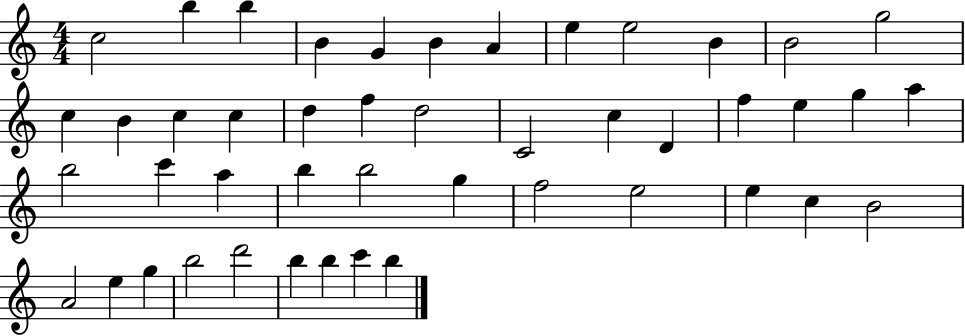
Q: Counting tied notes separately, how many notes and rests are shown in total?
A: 46